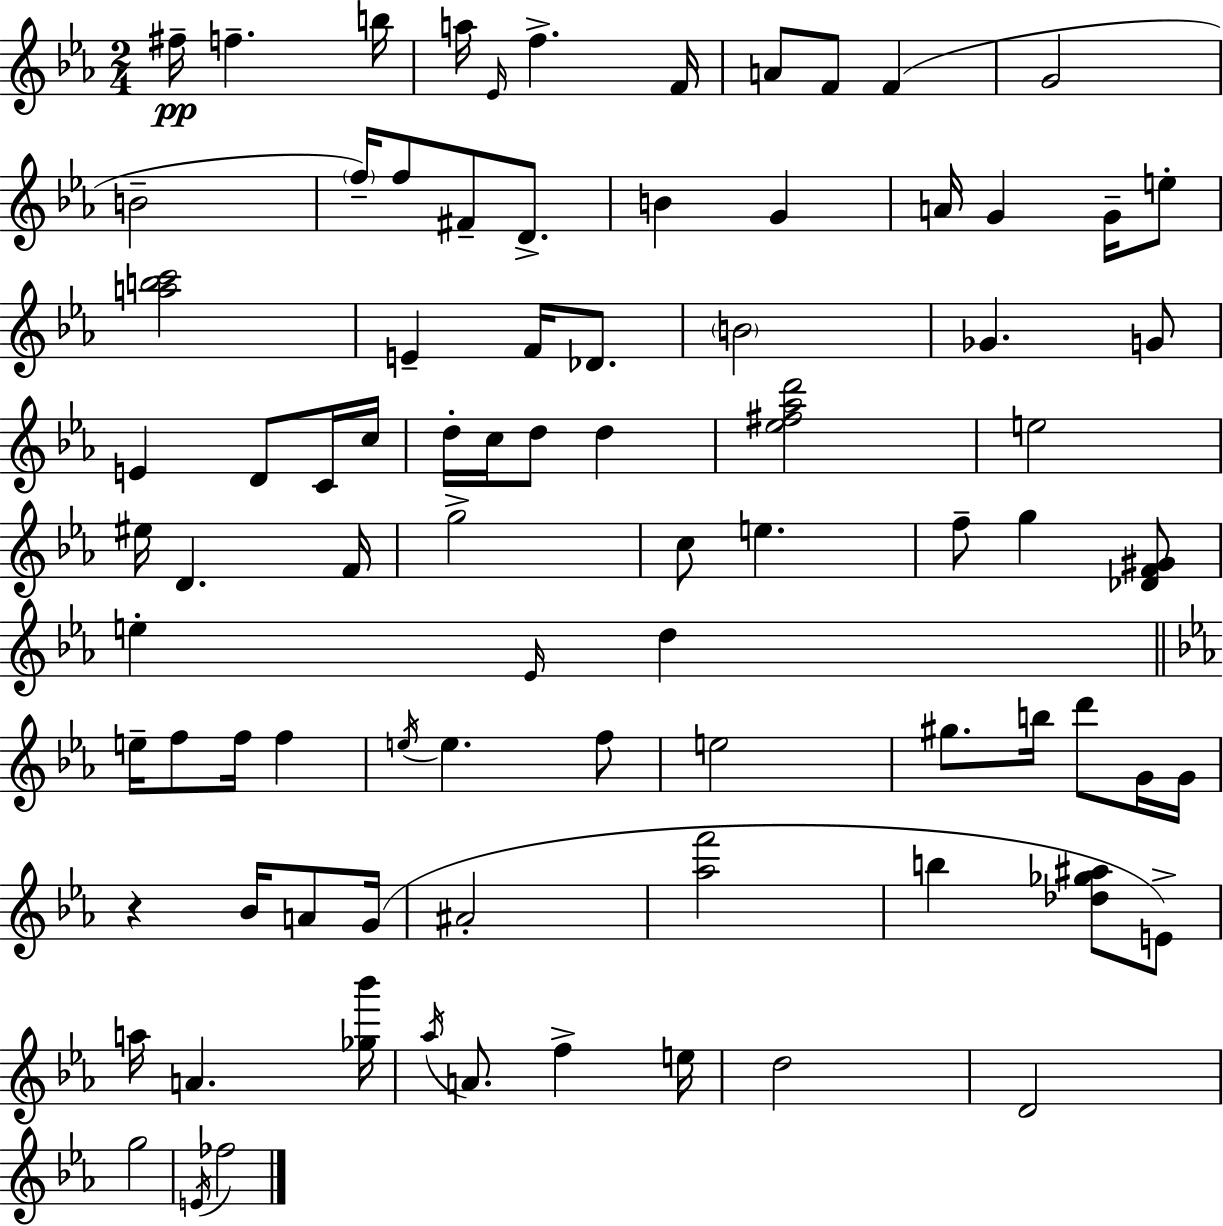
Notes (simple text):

F#5/s F5/q. B5/s A5/s {Eb4/s} F5/q. F4/s A4/e F4/e F4/q G4/h B4/h F5/s F5/e F#4/e D4/e. B4/q G4/q A4/s G4/q G4/s E5/e [A5,B5,C6]/h E4/q F4/s Db4/e. B4/h Gb4/q. G4/e E4/q D4/e C4/s C5/s D5/s C5/s D5/e D5/q [Eb5,F#5,Ab5,D6]/h E5/h E#5/s D4/q. F4/s G5/h C5/e E5/q. F5/e G5/q [Db4,F4,G#4]/e E5/q {Eb4/s} D5/q E5/s F5/e F5/s F5/q {E5/s} E5/q. F5/e E5/h G#5/e. B5/s D6/e G4/s G4/s R/q Bb4/s A4/e G4/s A#4/h [Ab5,F6]/h B5/q [Db5,Gb5,A#5]/e E4/e A5/s A4/q. [Gb5,Bb6]/s {Ab5/s} A4/e. F5/q E5/s D5/h D4/h G5/h {E4/s} Fb5/h